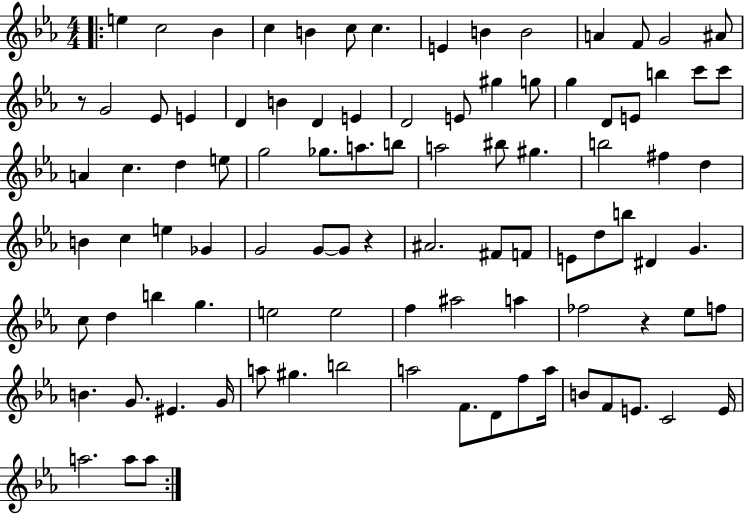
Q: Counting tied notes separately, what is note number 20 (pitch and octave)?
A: D4